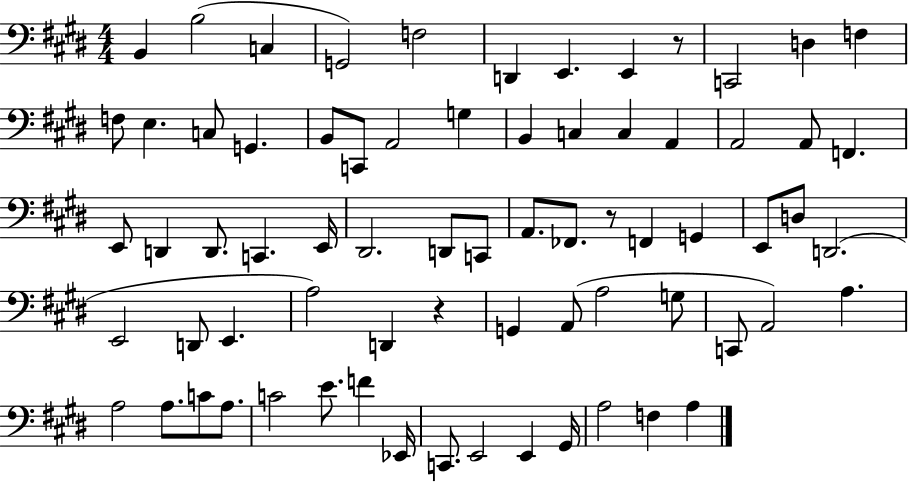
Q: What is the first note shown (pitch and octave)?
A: B2